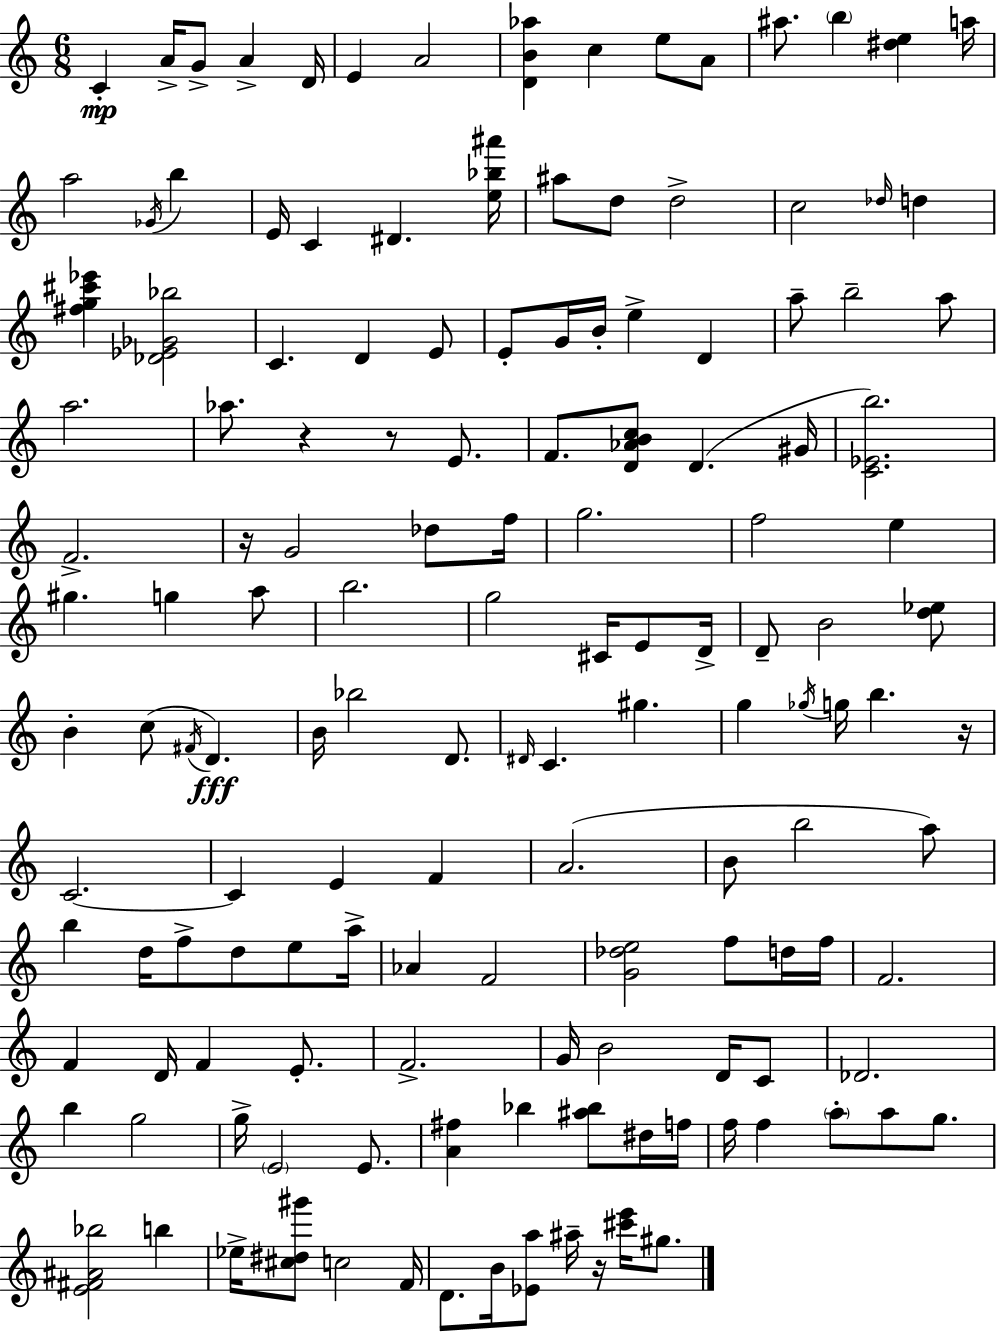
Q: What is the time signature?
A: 6/8